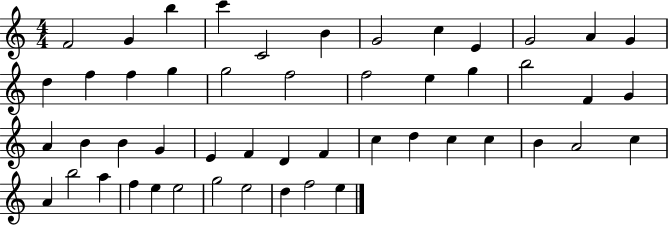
{
  \clef treble
  \numericTimeSignature
  \time 4/4
  \key c \major
  f'2 g'4 b''4 | c'''4 c'2 b'4 | g'2 c''4 e'4 | g'2 a'4 g'4 | \break d''4 f''4 f''4 g''4 | g''2 f''2 | f''2 e''4 g''4 | b''2 f'4 g'4 | \break a'4 b'4 b'4 g'4 | e'4 f'4 d'4 f'4 | c''4 d''4 c''4 c''4 | b'4 a'2 c''4 | \break a'4 b''2 a''4 | f''4 e''4 e''2 | g''2 e''2 | d''4 f''2 e''4 | \break \bar "|."
}